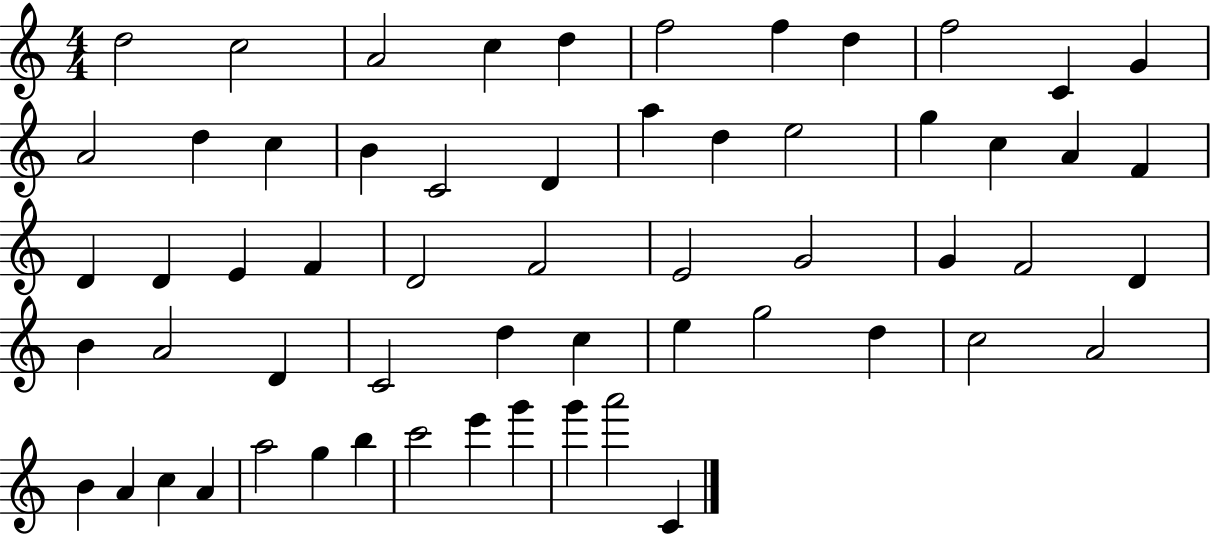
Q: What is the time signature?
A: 4/4